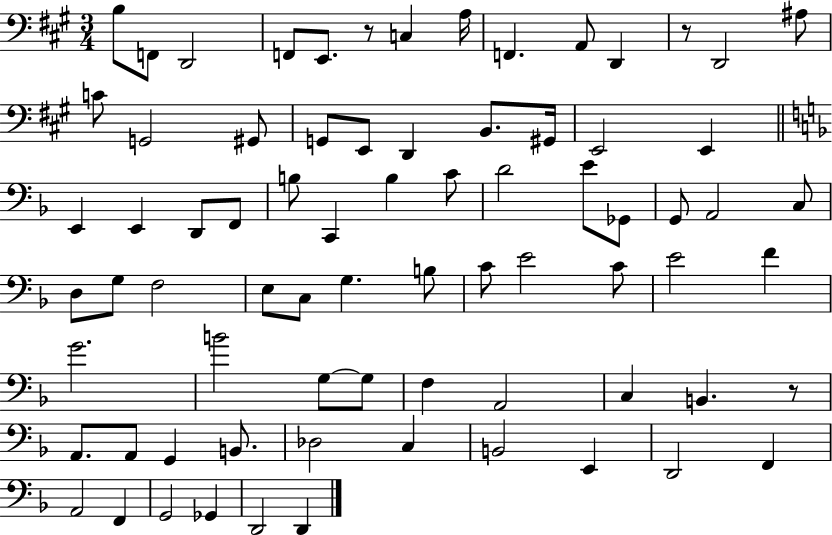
{
  \clef bass
  \numericTimeSignature
  \time 3/4
  \key a \major
  b8 f,8 d,2 | f,8 e,8. r8 c4 a16 | f,4. a,8 d,4 | r8 d,2 ais8 | \break c'8 g,2 gis,8 | g,8 e,8 d,4 b,8. gis,16 | e,2 e,4 | \bar "||" \break \key d \minor e,4 e,4 d,8 f,8 | b8 c,4 b4 c'8 | d'2 e'8 ges,8 | g,8 a,2 c8 | \break d8 g8 f2 | e8 c8 g4. b8 | c'8 e'2 c'8 | e'2 f'4 | \break g'2. | b'2 g8~ g8 | f4 a,2 | c4 b,4. r8 | \break a,8. a,8 g,4 b,8. | des2 c4 | b,2 e,4 | d,2 f,4 | \break a,2 f,4 | g,2 ges,4 | d,2 d,4 | \bar "|."
}